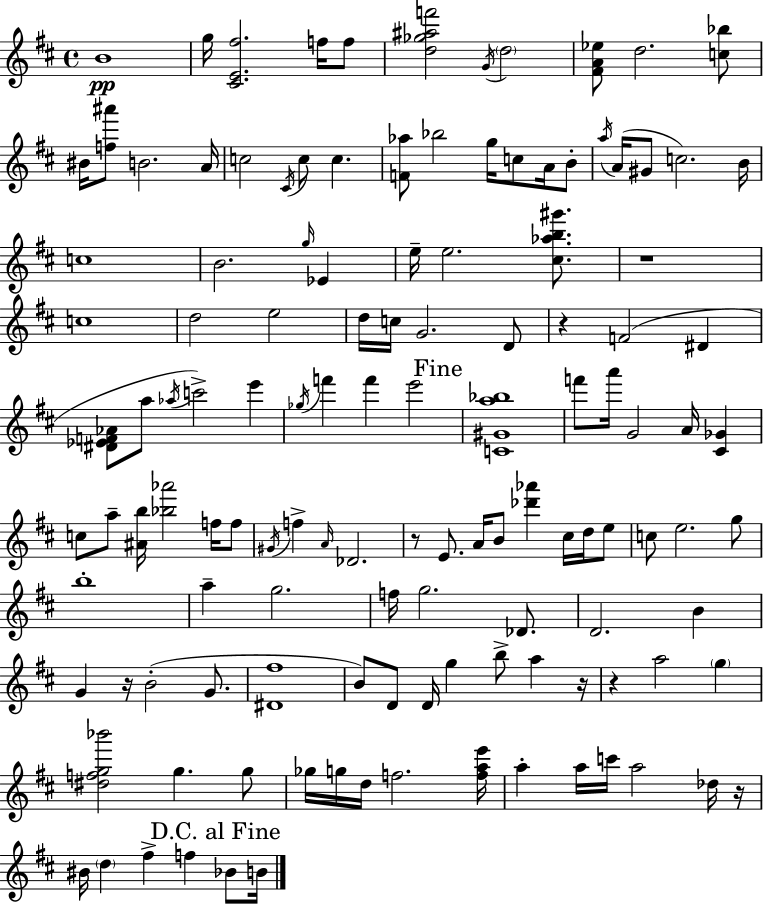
B4/w G5/s [C#4,E4,F#5]/h. F5/s F5/e [D5,Gb5,A#5,F6]/h {G4/s} D5/h [F#4,A4,Eb5]/e D5/h. [C5,Bb5]/e B#4/s [F5,A#6]/e B4/h. A4/s C5/h {C#4/s} C5/e C5/q. [F4,Ab5]/e Bb5/h G5/s C5/e A4/s B4/e {A5/s} A4/s G#4/e C5/h. B4/s C5/w B4/h. {G5/s} Eb4/q E5/s E5/h. [C#5,Ab5,B5,G#6]/e. R/w C5/w D5/h E5/h D5/s C5/s G4/h. D4/e R/q F4/h D#4/q [D#4,Eb4,F4,Ab4]/e A5/e {Ab5/s} C6/h E6/q {Gb5/s} F6/q F6/q E6/h [C4,G#4,A5,Bb5]/w F6/e A6/s G4/h A4/s [C#4,Gb4]/q C5/e A5/e [A#4,B5]/s [Bb5,Ab6]/h F5/s F5/e {G#4/s} F5/q {A4/s} Db4/h. R/e E4/e. A4/s B4/e [Db6,Ab6]/q C#5/s D5/s E5/e C5/e E5/h. G5/e B5/w A5/q G5/h. F5/s G5/h. Db4/e. D4/h. B4/q G4/q R/s B4/h G4/e. [D#4,F#5]/w B4/e D4/e D4/s G5/q B5/e A5/q R/s R/q A5/h G5/q [D#5,F5,G5,Bb6]/h G5/q. G5/e Gb5/s G5/s D5/s F5/h. [F5,A5,E6]/s A5/q A5/s C6/s A5/h Db5/s R/s B#4/s D5/q F#5/q F5/q Bb4/e B4/s